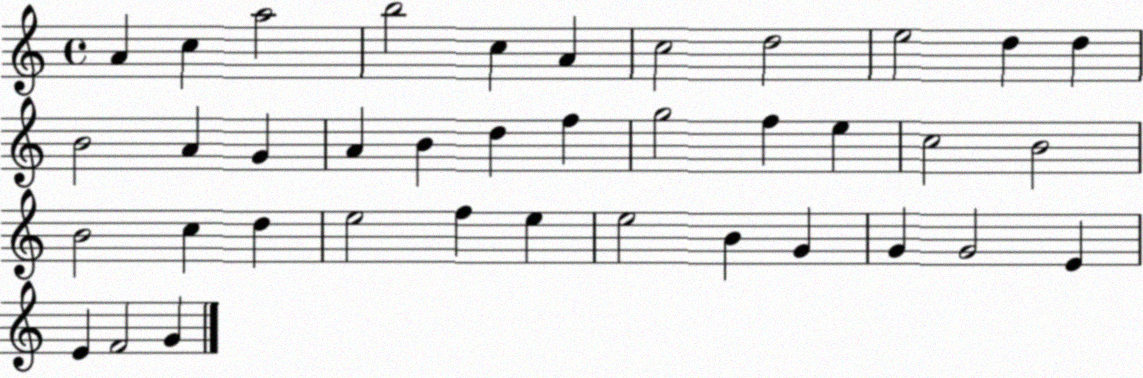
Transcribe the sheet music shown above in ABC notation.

X:1
T:
M:C
L:1/8
K:C
A2 c2 a4 | b4 c2 A2 | c4 d4 | e4 d2 d2 |
B4 A2 G2 | A2 B2 d2 f2 | g4 f2 e2 | c4 B4 |
B4 c2 d2 | e4 f2 e2 | e4 B2 G2 | G2 G4 E2 |
E2 F4 G2 |]